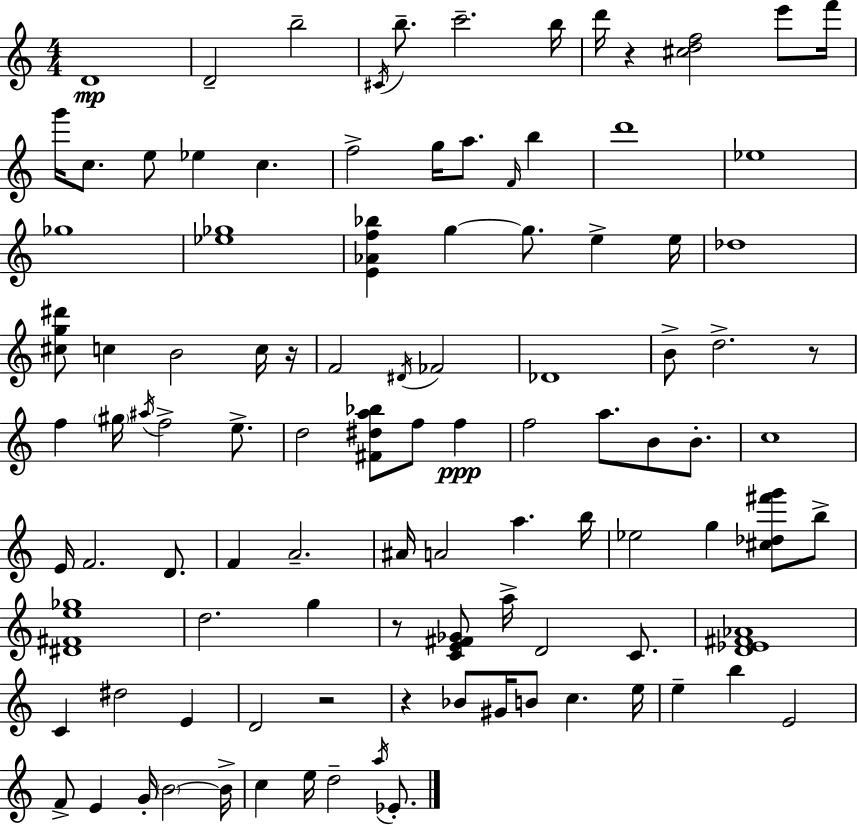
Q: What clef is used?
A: treble